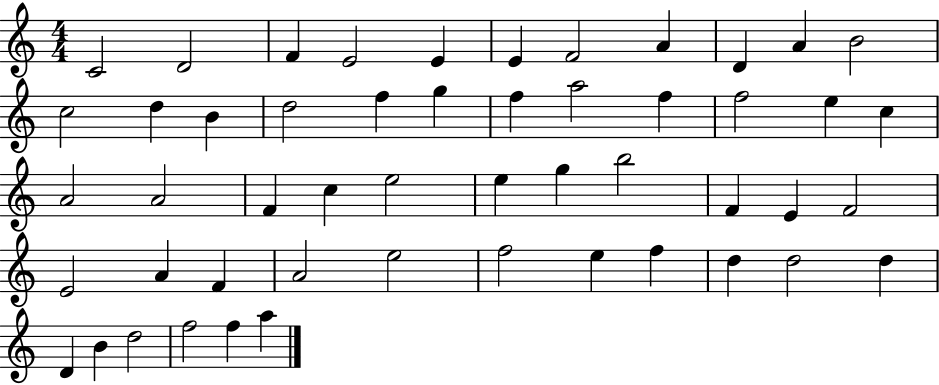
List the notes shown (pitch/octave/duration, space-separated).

C4/h D4/h F4/q E4/h E4/q E4/q F4/h A4/q D4/q A4/q B4/h C5/h D5/q B4/q D5/h F5/q G5/q F5/q A5/h F5/q F5/h E5/q C5/q A4/h A4/h F4/q C5/q E5/h E5/q G5/q B5/h F4/q E4/q F4/h E4/h A4/q F4/q A4/h E5/h F5/h E5/q F5/q D5/q D5/h D5/q D4/q B4/q D5/h F5/h F5/q A5/q